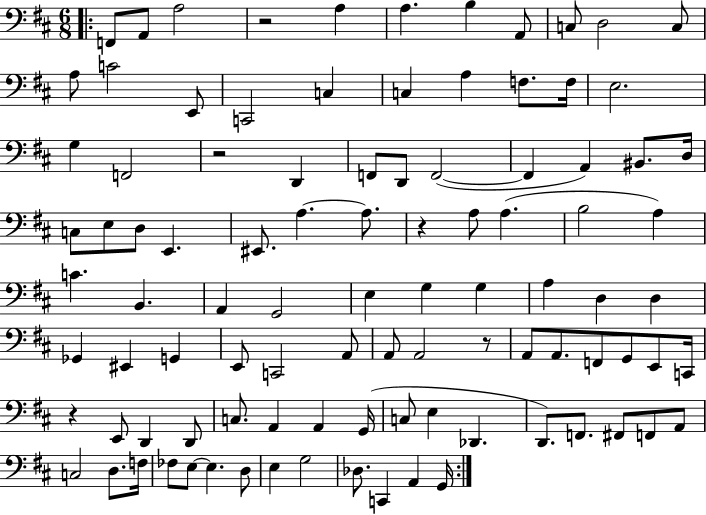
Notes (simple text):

F2/e A2/e A3/h R/h A3/q A3/q. B3/q A2/e C3/e D3/h C3/e A3/e C4/h E2/e C2/h C3/q C3/q A3/q F3/e. F3/s E3/h. G3/q F2/h R/h D2/q F2/e D2/e F2/h F2/q A2/q B#2/e. D3/s C3/e E3/e D3/e E2/q. E#2/e. A3/q. A3/e. R/q A3/e A3/q. B3/h A3/q C4/q. B2/q. A2/q G2/h E3/q G3/q G3/q A3/q D3/q D3/q Gb2/q E#2/q G2/q E2/e C2/h A2/e A2/e A2/h R/e A2/e A2/e. F2/e G2/e E2/e C2/s R/q E2/e D2/q D2/e C3/e. A2/q A2/q G2/s C3/e E3/q Db2/q. D2/e. F2/e. F#2/e F2/e A2/e C3/h D3/e. F3/s Fb3/e E3/e E3/q. D3/e E3/q G3/h Db3/e. C2/q A2/q G2/s